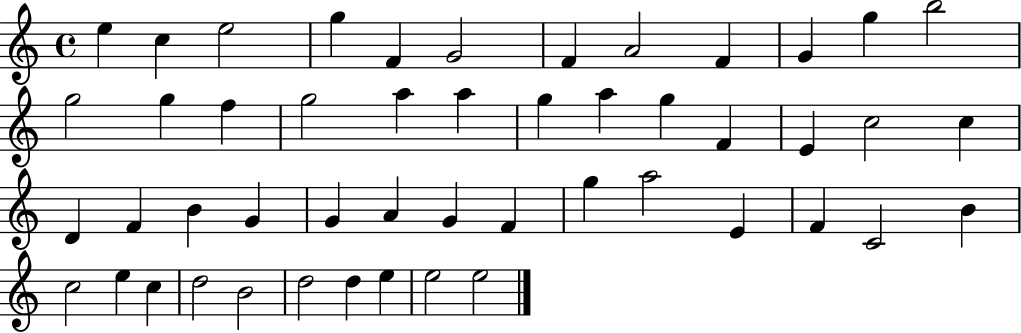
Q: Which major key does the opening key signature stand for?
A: C major